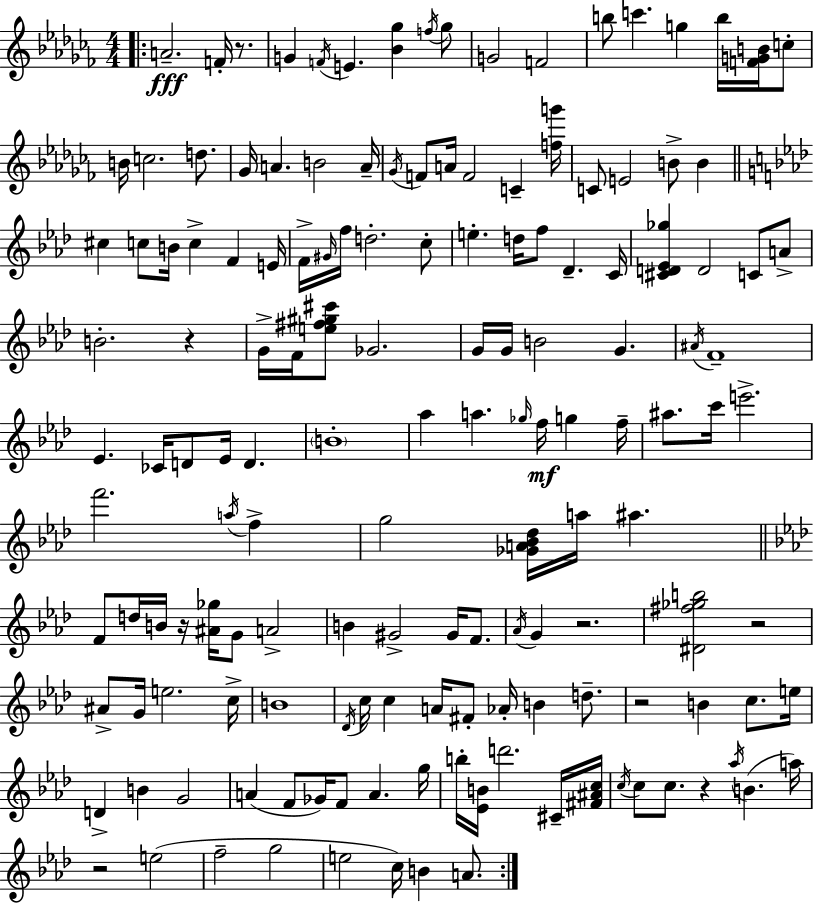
{
  \clef treble
  \numericTimeSignature
  \time 4/4
  \key aes \minor
  \repeat volta 2 { \bar ".|:" a'2.--\fff f'16-. r8. | g'4 \acciaccatura { f'16 } e'4. <bes' ges''>4 \acciaccatura { f''16 } ges''8 | g'2 f'2 | b''8 c'''4. g''4 b''16 <f' g' b'>16 c''8-. | \break b'16 c''2. d''8. | ges'16 a'4. b'2 a'16-- | \acciaccatura { ges'16 } f'8 a'16 f'2 c'4-- <f'' g'''>16 | c'8 e'2 b'8-> b'4 | \break \bar "||" \break \key aes \major cis''4 c''8 b'16 c''4-> f'4 e'16 | f'16-> \grace { gis'16 } f''16 d''2.-. c''8-. | e''4.-. d''16 f''8 des'4.-- c'16 | <cis' d' ees' ges''>4 d'2 c'8 a'8-> | \break b'2.-. r4 | g'16-> f'16 <e'' fis'' gis'' cis'''>8 ges'2. | g'16 g'16 b'2 g'4. | \acciaccatura { ais'16 } f'1-- | \break ees'4. ces'16 d'8 ees'16 d'4. | \parenthesize b'1-. | aes''4 a''4. \grace { ges''16 } f''16\mf g''4 f''16-- | ais''8. c'''16 e'''2.-> | \break f'''2. \acciaccatura { a''16 } f''4-> | g''2 <ges' a' bes' des''>16 a''16 ais''4. | \bar "||" \break \key aes \major f'8 d''16 b'16 r16 <ais' ges''>16 g'8 a'2-> | b'4 gis'2-> gis'16 f'8. | \acciaccatura { aes'16 } g'4 r2. | <dis' fis'' ges'' b''>2 r2 | \break ais'8-> g'16 e''2. c''16-> | b'1 | \acciaccatura { des'16 } c''16 c''4 a'16 fis'8-. aes'16-. b'4 d''8.-- | r2 b'4 c''8. e''16 | \break d'4-> b'4 g'2 | a'4( f'8 ges'16) f'8 a'4. g''16 | b''16-. <ees' b'>16 d'''2. cis'16-- <fis' ais' c''>16 | \acciaccatura { c''16 } c''8 c''8. r4 \acciaccatura { aes''16 }( b'4. a''16) | \break r2 e''2( | f''2-- g''2 | e''2 c''16) b'4 a'8. | }
}